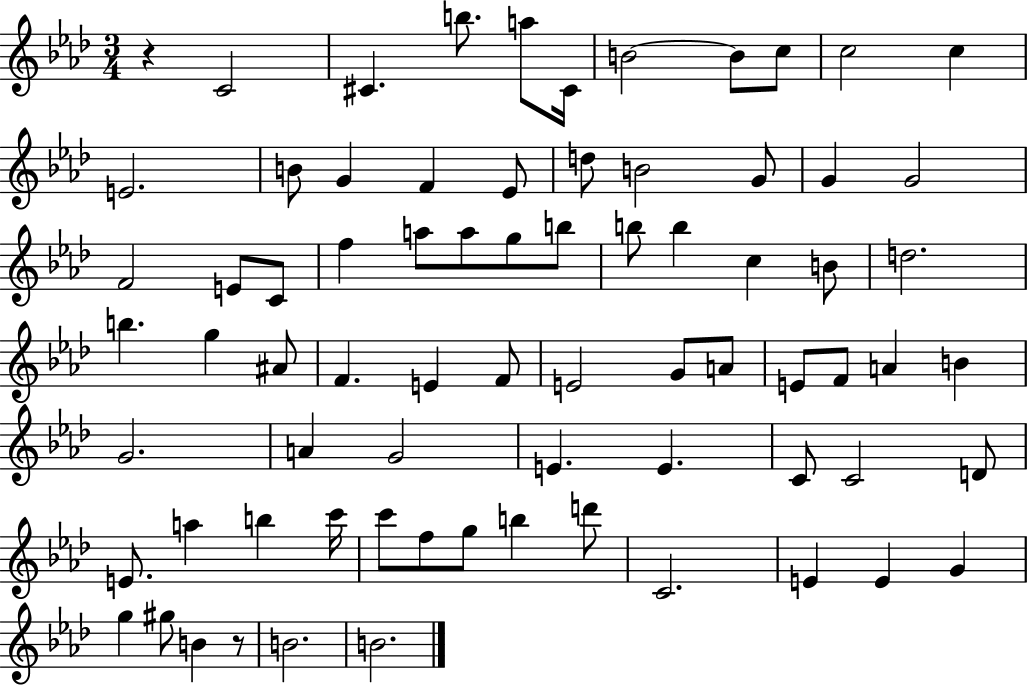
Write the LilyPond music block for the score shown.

{
  \clef treble
  \numericTimeSignature
  \time 3/4
  \key aes \major
  r4 c'2 | cis'4. b''8. a''8 cis'16 | b'2~ b'8 c''8 | c''2 c''4 | \break e'2. | b'8 g'4 f'4 ees'8 | d''8 b'2 g'8 | g'4 g'2 | \break f'2 e'8 c'8 | f''4 a''8 a''8 g''8 b''8 | b''8 b''4 c''4 b'8 | d''2. | \break b''4. g''4 ais'8 | f'4. e'4 f'8 | e'2 g'8 a'8 | e'8 f'8 a'4 b'4 | \break g'2. | a'4 g'2 | e'4. e'4. | c'8 c'2 d'8 | \break e'8. a''4 b''4 c'''16 | c'''8 f''8 g''8 b''4 d'''8 | c'2. | e'4 e'4 g'4 | \break g''4 gis''8 b'4 r8 | b'2. | b'2. | \bar "|."
}